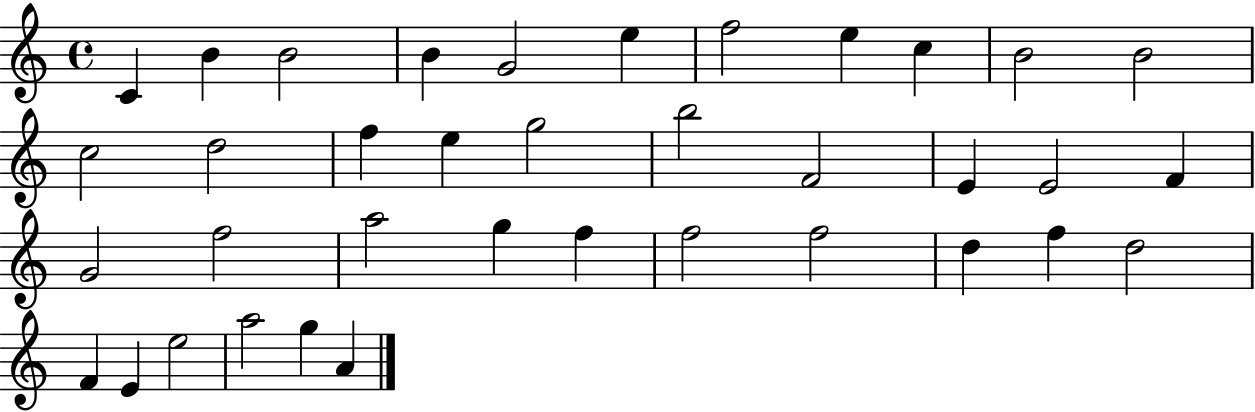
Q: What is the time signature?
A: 4/4